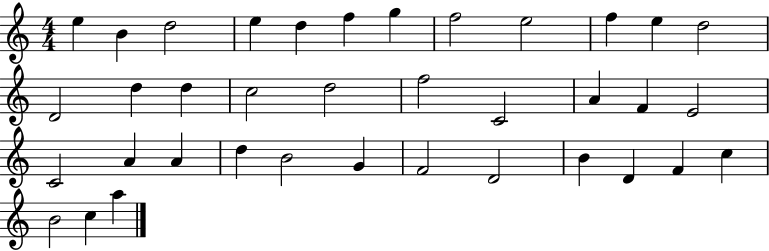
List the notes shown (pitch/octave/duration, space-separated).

E5/q B4/q D5/h E5/q D5/q F5/q G5/q F5/h E5/h F5/q E5/q D5/h D4/h D5/q D5/q C5/h D5/h F5/h C4/h A4/q F4/q E4/h C4/h A4/q A4/q D5/q B4/h G4/q F4/h D4/h B4/q D4/q F4/q C5/q B4/h C5/q A5/q